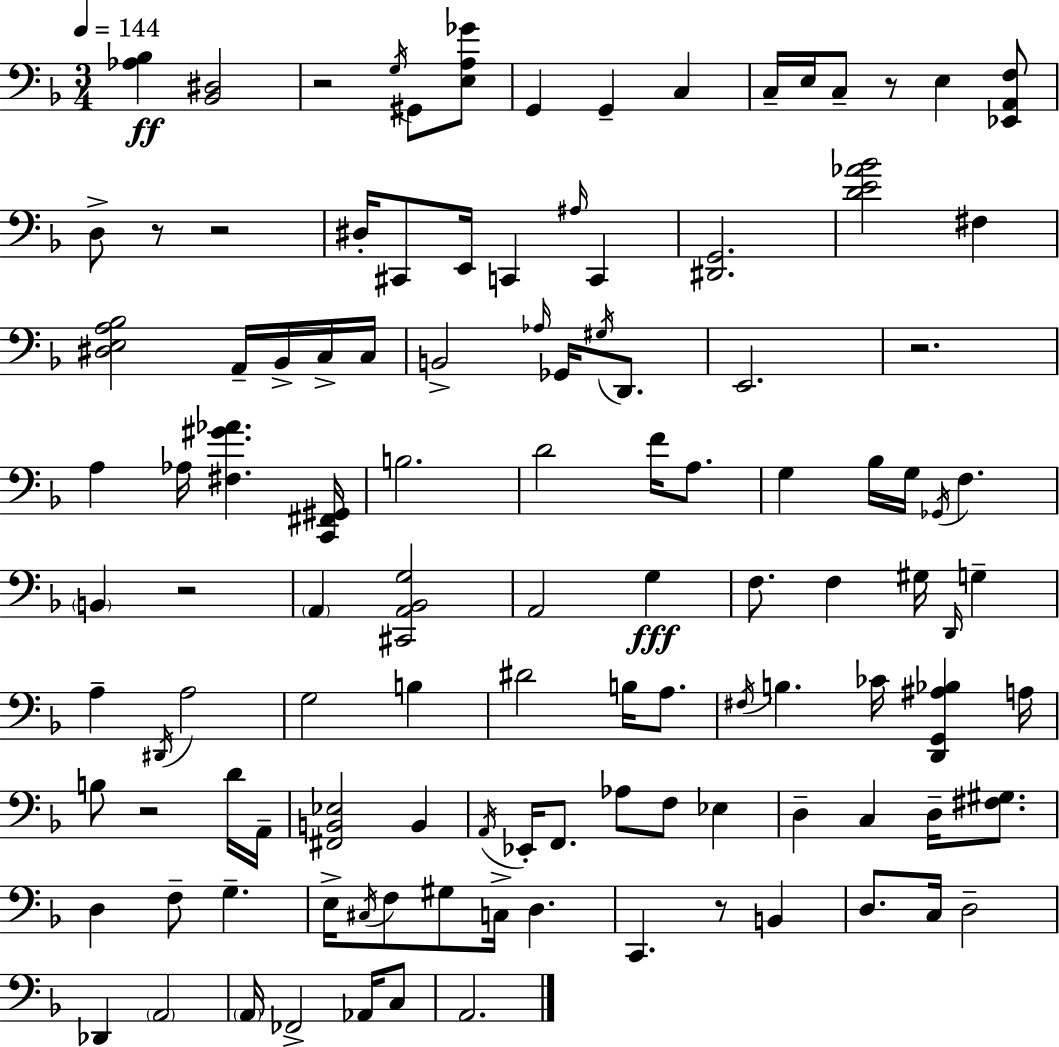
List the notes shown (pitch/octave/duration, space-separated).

[Ab3,Bb3]/q [Bb2,D#3]/h R/h {G3/s} G#2/e [E3,A3,Gb4]/e G2/q G2/q C3/q C3/s E3/s C3/e R/e E3/q [Eb2,A2,F3]/e D3/e R/e R/h D#3/s C#2/e E2/s C2/q {A#3/s} C2/q [D#2,G2]/h. [D4,E4,Ab4,Bb4]/h F#3/q [D#3,E3,A3,Bb3]/h A2/s Bb2/s C3/s C3/s B2/h {Ab3/s} Gb2/s {G#3/s} D2/e. E2/h. R/h. A3/q Ab3/s [F#3,G#4,Ab4]/q. [C2,F#2,G#2]/s B3/h. D4/h F4/s A3/e. G3/q Bb3/s G3/s {Gb2/s} F3/q. B2/q R/h A2/q [C#2,A2,Bb2,G3]/h A2/h G3/q F3/e. F3/q G#3/s {D2/s} G3/q A3/q {D#2/s} A3/h G3/h B3/q D#4/h B3/s A3/e. {F#3/s} B3/q. Cb4/s [D2,G2,A#3,Bb3]/q A3/s B3/e R/h D4/s A2/s [F#2,B2,Eb3]/h B2/q {A2/s} Eb2/s F2/e. Ab3/e F3/e Eb3/q D3/q C3/q D3/s [F#3,G#3]/e. D3/q F3/e G3/q. E3/s {C#3/s} F3/e G#3/e C3/s D3/q. C2/q. R/e B2/q D3/e. C3/s D3/h Db2/q A2/h A2/s Fb2/h Ab2/s C3/e A2/h.